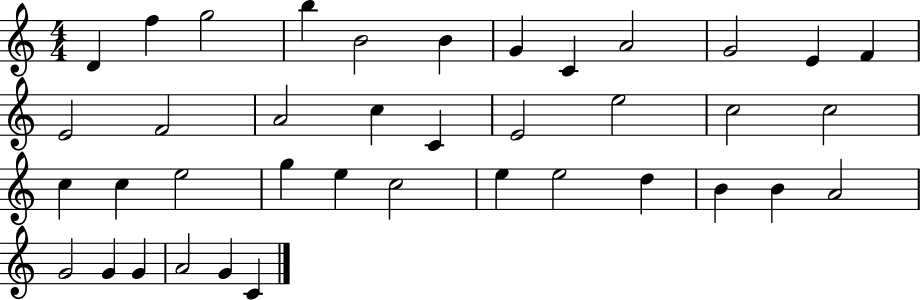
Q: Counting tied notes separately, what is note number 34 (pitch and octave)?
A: G4